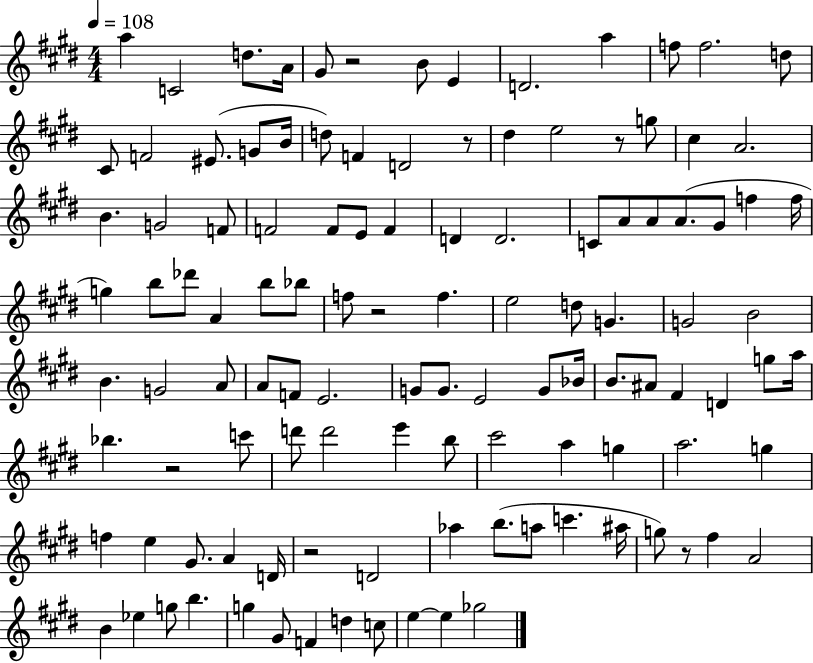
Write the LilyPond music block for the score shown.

{
  \clef treble
  \numericTimeSignature
  \time 4/4
  \key e \major
  \tempo 4 = 108
  a''4 c'2 d''8. a'16 | gis'8 r2 b'8 e'4 | d'2. a''4 | f''8 f''2. d''8 | \break cis'8 f'2 eis'8.( g'8 b'16 | d''8) f'4 d'2 r8 | dis''4 e''2 r8 g''8 | cis''4 a'2. | \break b'4. g'2 f'8 | f'2 f'8 e'8 f'4 | d'4 d'2. | c'8 a'8 a'8 a'8.( gis'8 f''4 f''16 | \break g''4) b''8 des'''8 a'4 b''8 bes''8 | f''8 r2 f''4. | e''2 d''8 g'4. | g'2 b'2 | \break b'4. g'2 a'8 | a'8 f'8 e'2. | g'8 g'8. e'2 g'8 bes'16 | b'8. ais'8 fis'4 d'4 g''8 a''16 | \break bes''4. r2 c'''8 | d'''8 d'''2 e'''4 b''8 | cis'''2 a''4 g''4 | a''2. g''4 | \break f''4 e''4 gis'8. a'4 d'16 | r2 d'2 | aes''4 b''8.( a''8 c'''4. ais''16 | g''8) r8 fis''4 a'2 | \break b'4 ees''4 g''8 b''4. | g''4 gis'8 f'4 d''4 c''8 | e''4~ e''4 ges''2 | \bar "|."
}